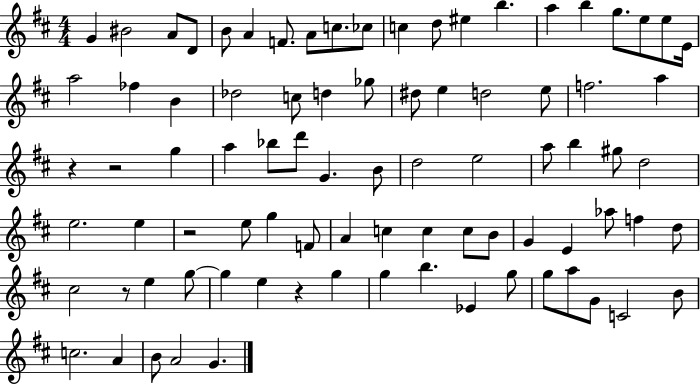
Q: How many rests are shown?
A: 5